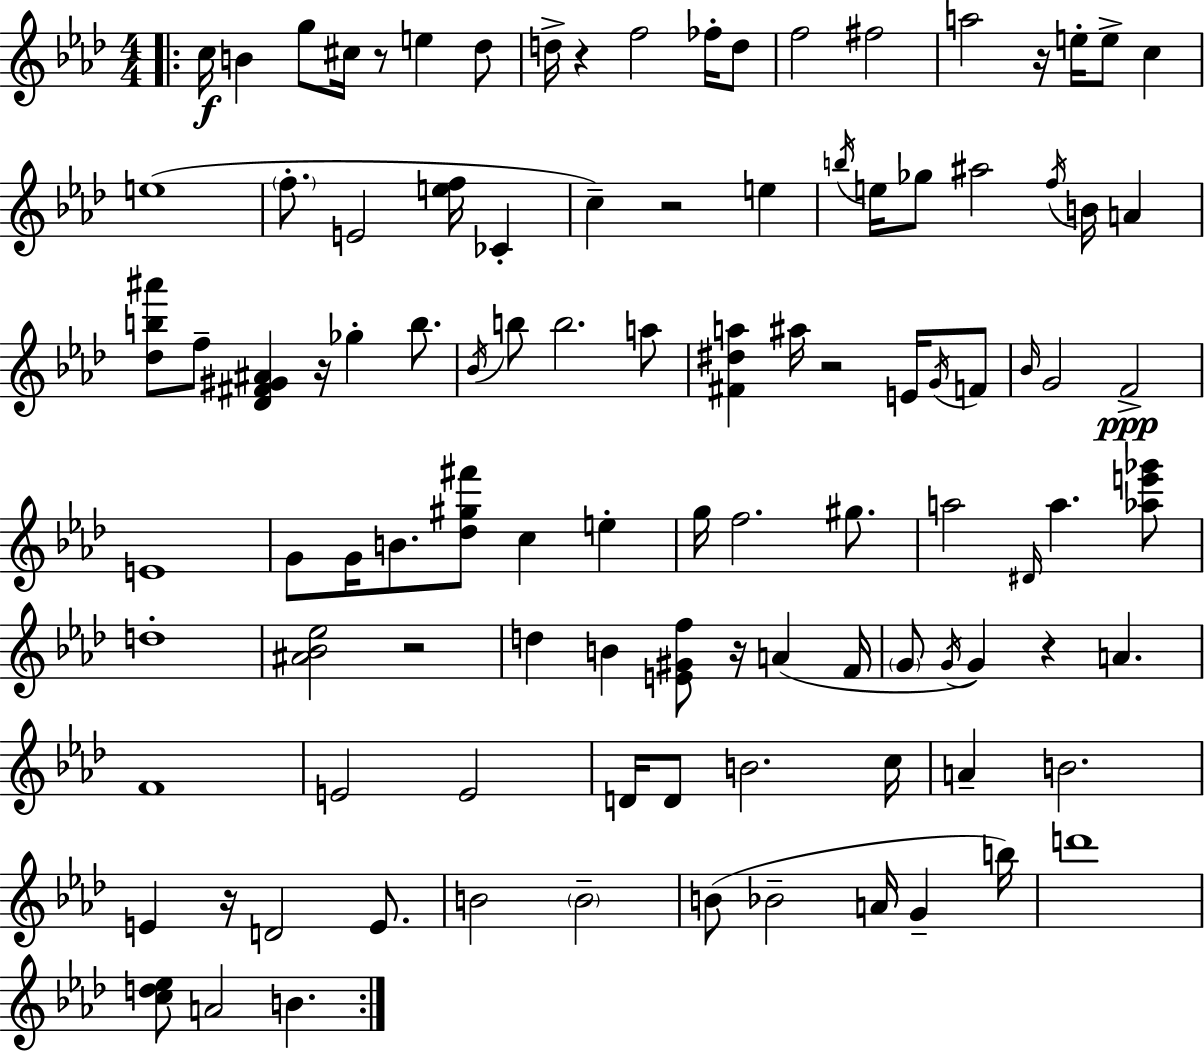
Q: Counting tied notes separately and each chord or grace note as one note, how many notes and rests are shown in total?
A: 105